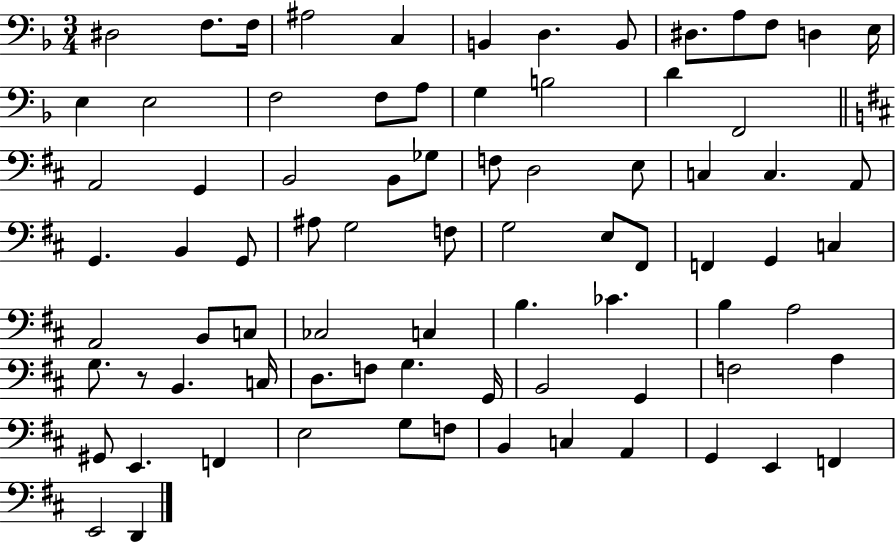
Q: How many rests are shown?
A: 1